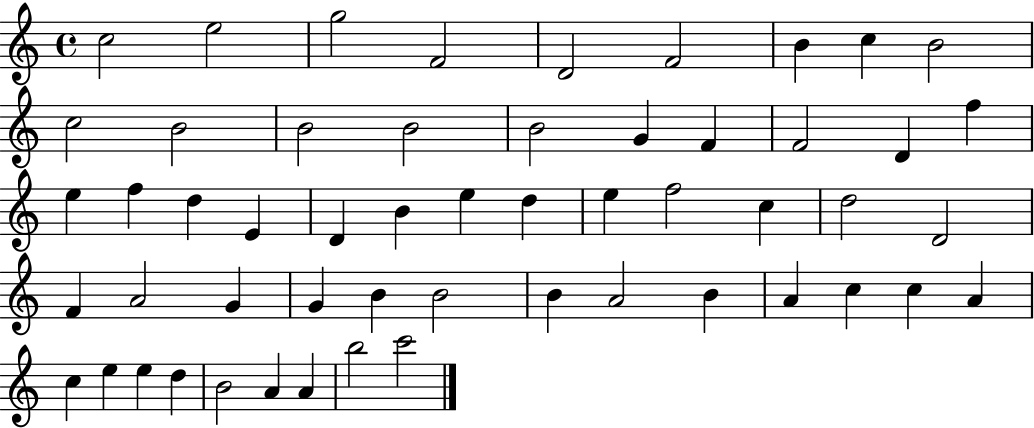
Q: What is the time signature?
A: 4/4